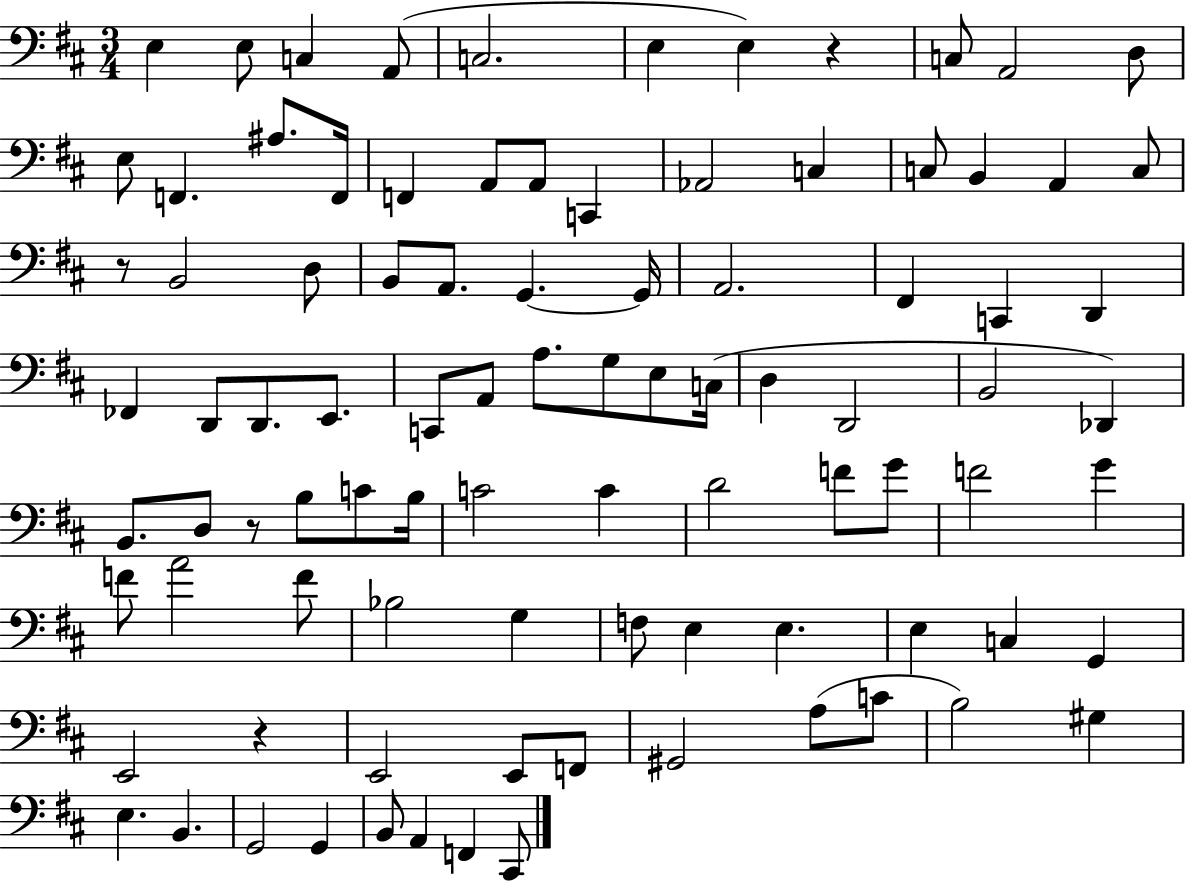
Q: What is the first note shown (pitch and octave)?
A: E3